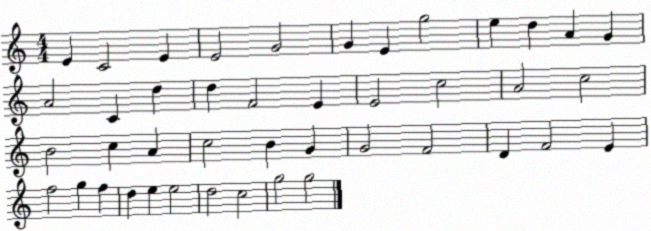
X:1
T:
M:4/4
L:1/8
K:C
E2 C4 E2 | E4 G4 | G2 E2 g4 | e2 d2 A2 G2 |
A4 C2 d2 | d2 F4 E2 | E4 c4 | A4 c4 |
B4 c2 A2 | c4 B2 G2 | G4 F4 | D2 F4 E2 |
f4 g2 f2 | d2 e2 e4 | d4 c4 | g4 g4 |]